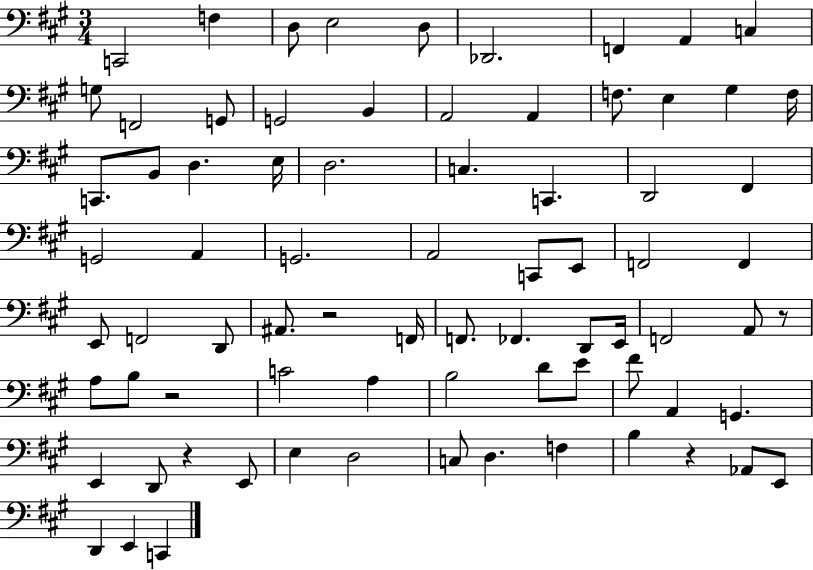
C2/h F3/q D3/e E3/h D3/e Db2/h. F2/q A2/q C3/q G3/e F2/h G2/e G2/h B2/q A2/h A2/q F3/e. E3/q G#3/q F3/s C2/e. B2/e D3/q. E3/s D3/h. C3/q. C2/q. D2/h F#2/q G2/h A2/q G2/h. A2/h C2/e E2/e F2/h F2/q E2/e F2/h D2/e A#2/e. R/h F2/s F2/e. Fb2/q. D2/e E2/s F2/h A2/e R/e A3/e B3/e R/h C4/h A3/q B3/h D4/e E4/e F#4/e A2/q G2/q. E2/q D2/e R/q E2/e E3/q D3/h C3/e D3/q. F3/q B3/q R/q Ab2/e E2/e D2/q E2/q C2/q